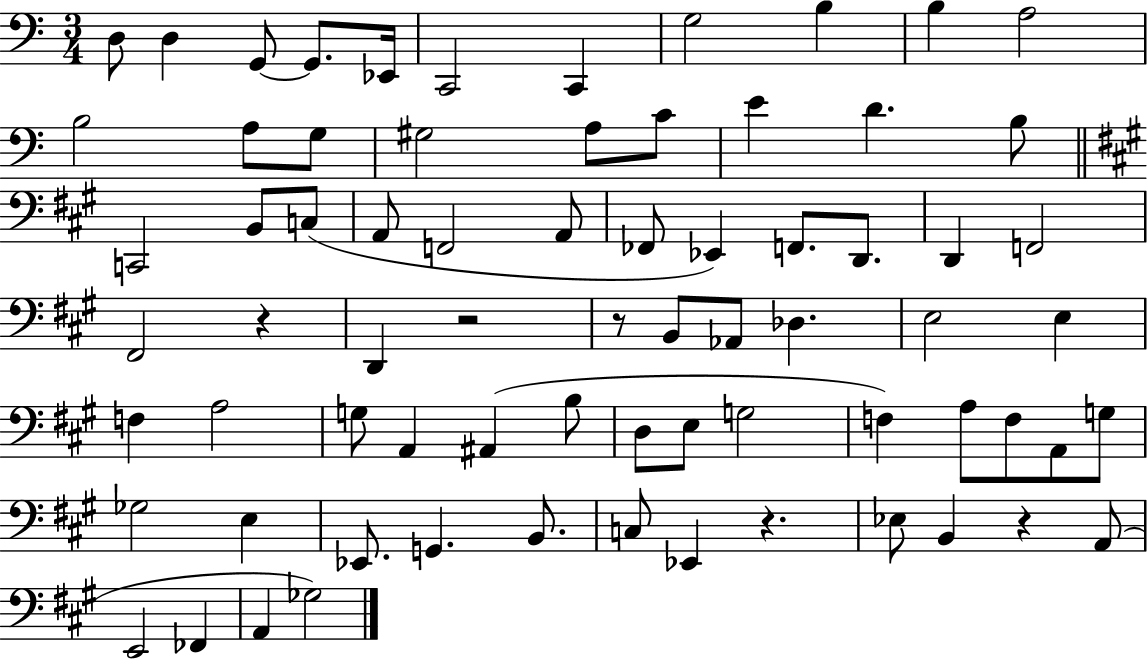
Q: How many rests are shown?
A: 5